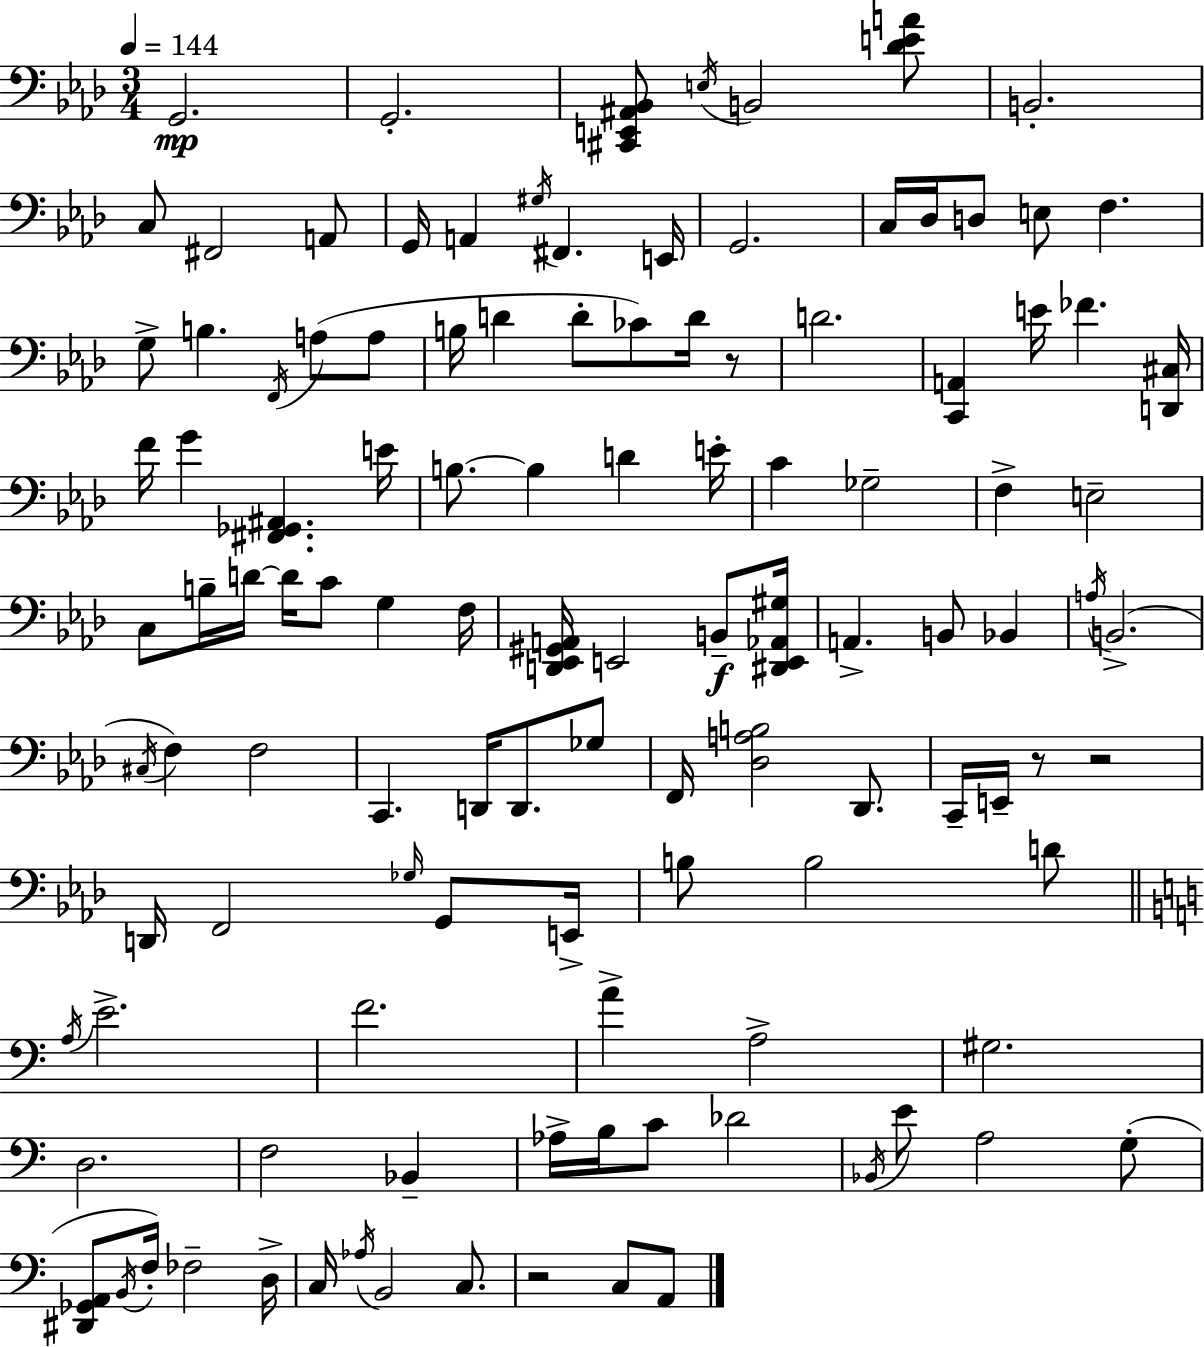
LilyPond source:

{
  \clef bass
  \numericTimeSignature
  \time 3/4
  \key aes \major
  \tempo 4 = 144
  g,2.\mp | g,2.-. | <cis, e, ais, bes,>8 \acciaccatura { e16 } b,2 <des' e' a'>8 | b,2.-. | \break c8 fis,2 a,8 | g,16 a,4 \acciaccatura { gis16 } fis,4. e,16 | g,2. | c16 des16 d8 e8 f4. | \break g8-> b4. \acciaccatura { f,16 } a8( a8 | b16 d'4 d'8-. ces'8) d'16 r8 | d'2. | <c, a,>4 e'16 fes'4. <d, cis>16 | \break f'16 g'4 <fis, ges, ais,>4. e'16 | b8.~ b4 d'4 e'16-. | c'4 ges2-- | f4-> e2-- | \break c8 b16-- d'16~ d'16 c'8 g4 f16 | <d, ees, gis, a,>16 e,2 b,8--\f <dis, e, aes, gis>16 | a,4.-> b,8 bes,4 | \acciaccatura { a16 }( b,2.-> | \break \acciaccatura { cis16 }) f4 f2 | c,4. d,16 d,8. ges8 | f,16 <des a b>2 des,8. | c,16-- e,16-- r8 r2 | \break d,16 f,2 \grace { ges16 } g,8 e,16-> | b8 b2 d'8 | \bar "||" \break \key a \minor \acciaccatura { a16 } e'2.-> | f'2. | a'4-> a2-> | gis2. | \break d2. | f2 bes,4-- | aes16-> b16 c'8 des'2 | \acciaccatura { bes,16 } e'8 a2 g8-.( | \break <dis, ges, a,>8 \acciaccatura { b,16 } f16-.) fes2-- d16-> | c16 \acciaccatura { aes16 } b,2 c8. | r2 c8 a,8 | \bar "|."
}